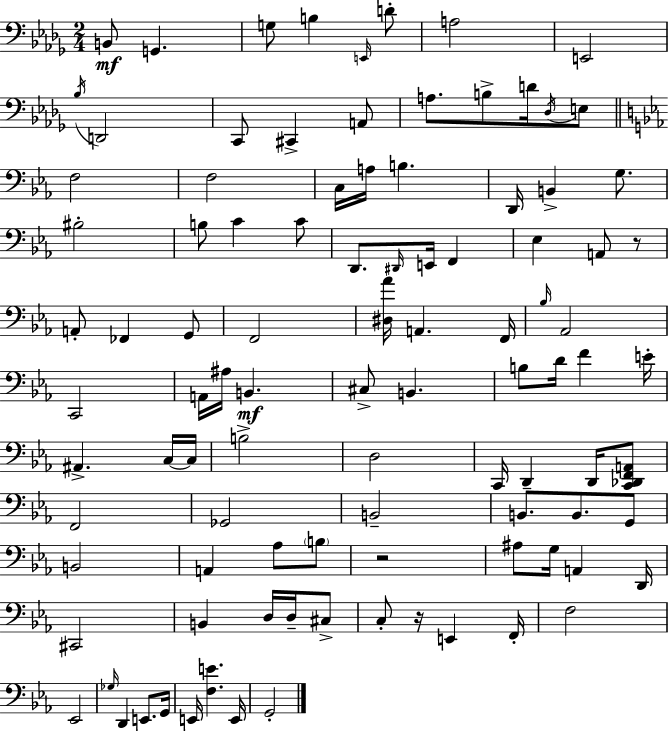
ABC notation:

X:1
T:
M:2/4
L:1/8
K:Bbm clef=bass
!mf!=B,, =G,,3 | =G, =B,2 {=E,,/2} .=D | =A,4 | =E,,4 |
{/B,/2} =D,,4 | C,, !accent!^C,,2 =A,, | =A,3/2 !accent!=B, =D/2 {/_D,/2} =E, ||
K:Eb clef=bass
F,4 | F,4 | C,/2 =A,/2 =B,3 | D,,/2 !accent!=B,,2 G,3/2 |
.^B,4 | =B, C2 C | D,,3/2 {^D,,/2} =E,,/2 F,,2 | E,2 =A,, z |
.=A,, _F,,2 G,, | F,,4 | [^D,A]/2 =A,,3 F,,/2 | {B,/2} A,,4 |
C,,4 | =A,,/2 ^A,/2 !mf!=B,,3 | !accent!^C, =B,,3 | =B, D/2 F2 .=E/2 |
!accent!^A,,3 C,/2- C,/2 | !accent!=B,4 | D,4 | C,,/2 !tenuto!D,,2 D,,/2 [C,,_D,,F,,=A,,] |
F,,4 | _G,,4 | !tenuto!=B,,4 | =B,,3/2 =B,,3/2 G,, |
=B,,4 | =A,,2 _A, =B, | z4 | ^A, G,/2 =A,,2 D,,/2 |
^C,,4 | =B,,2 D,/2 !tenuto!D,/2 !accent!^C, | .C, z/2 =E,,2 .F,,/2 | F,4 |
E,,4 | {_G,/2} D,,2 =E,,3/2 =G,,/2 | =E,,/2 [F,=E]3 =E,,/2 | .G,,4 |]